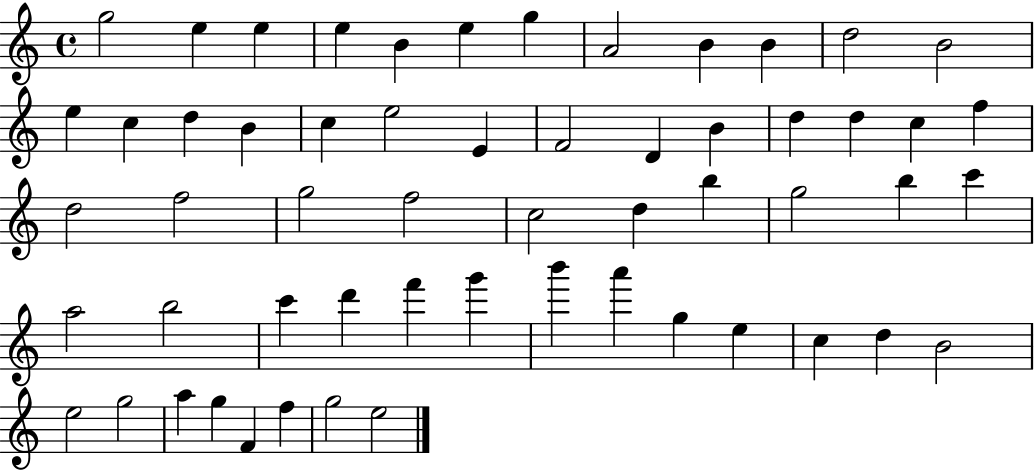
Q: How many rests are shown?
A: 0